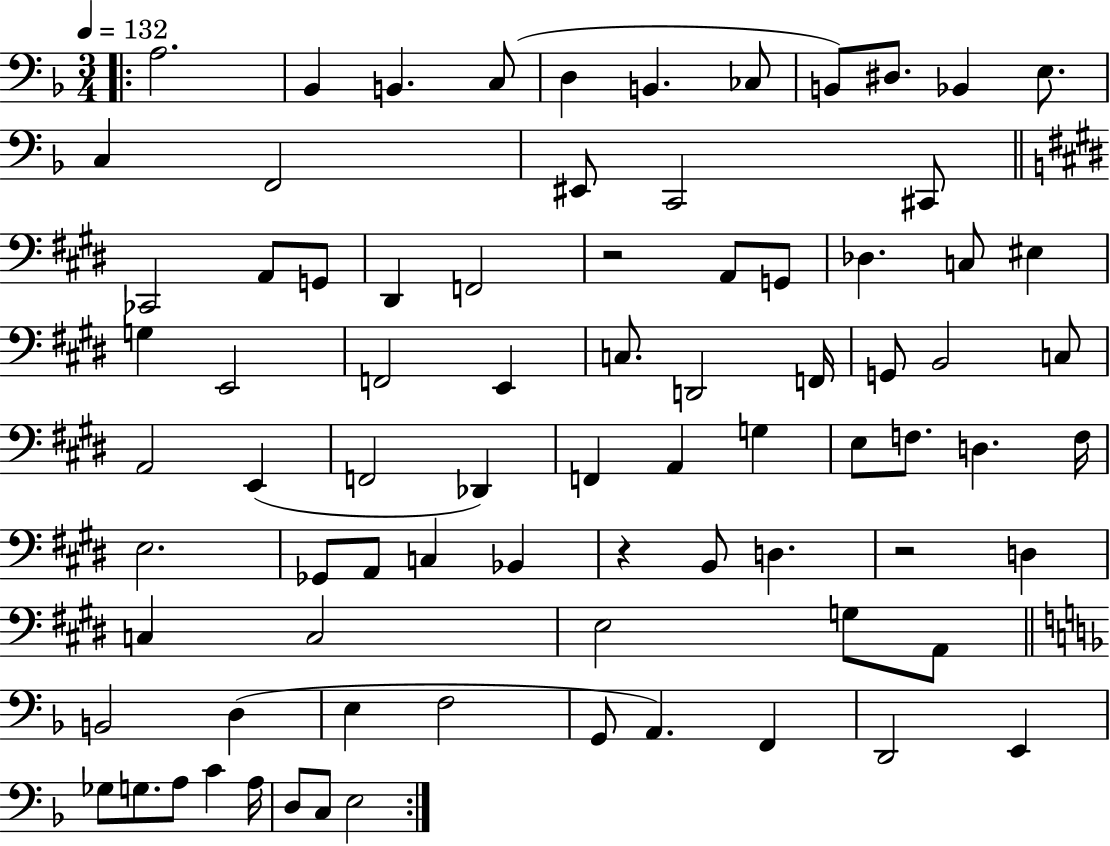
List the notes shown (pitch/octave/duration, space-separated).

A3/h. Bb2/q B2/q. C3/e D3/q B2/q. Cb3/e B2/e D#3/e. Bb2/q E3/e. C3/q F2/h E#2/e C2/h C#2/e Cb2/h A2/e G2/e D#2/q F2/h R/h A2/e G2/e Db3/q. C3/e E#3/q G3/q E2/h F2/h E2/q C3/e. D2/h F2/s G2/e B2/h C3/e A2/h E2/q F2/h Db2/q F2/q A2/q G3/q E3/e F3/e. D3/q. F3/s E3/h. Gb2/e A2/e C3/q Bb2/q R/q B2/e D3/q. R/h D3/q C3/q C3/h E3/h G3/e A2/e B2/h D3/q E3/q F3/h G2/e A2/q. F2/q D2/h E2/q Gb3/e G3/e. A3/e C4/q A3/s D3/e C3/e E3/h